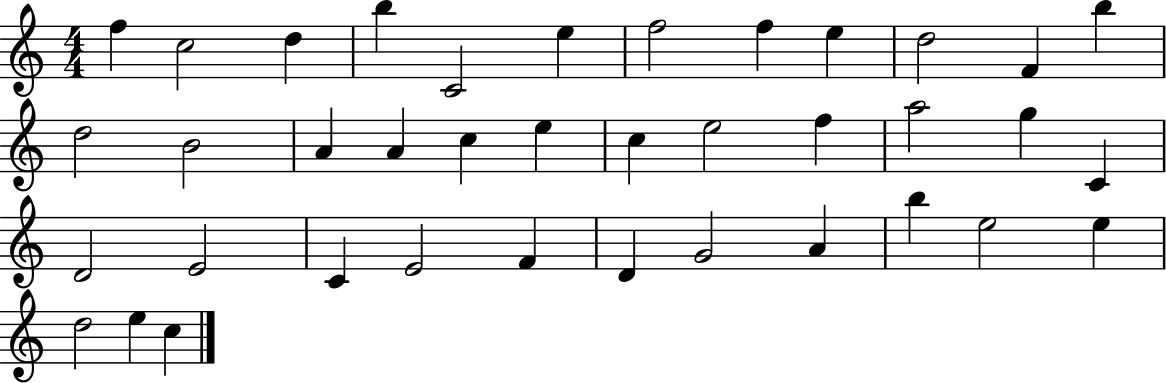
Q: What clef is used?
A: treble